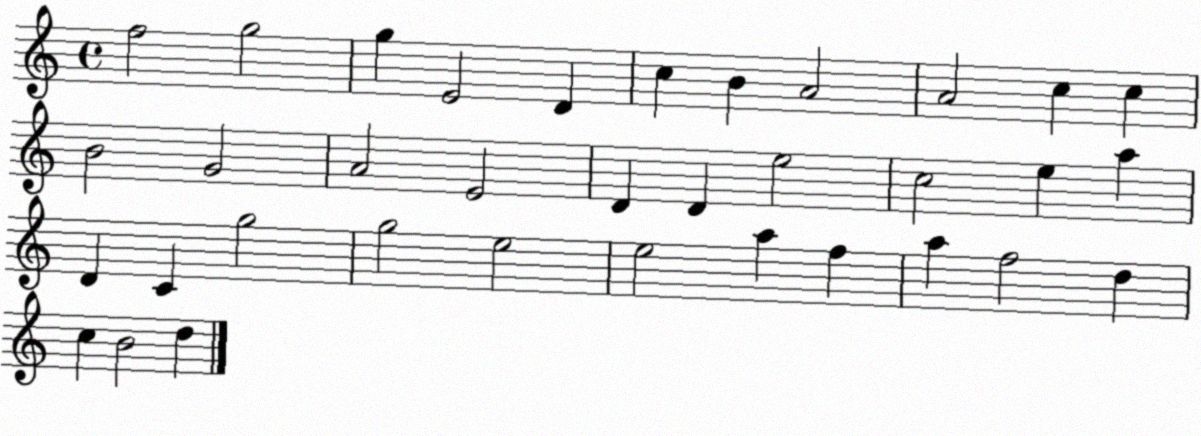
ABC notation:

X:1
T:
M:C
L:1/8
K:C
f4 g4 | g2 E4 D2 | c2 B2 A4 | A4 c2 c2 |
B4 G4 | A4 E4 | D2 D2 e4 | c4 e2 a2 |
D2 C2 g4 | g4 e4 | e4 a2 f2 | a2 f4 d2 |
c2 B4 d2 |]